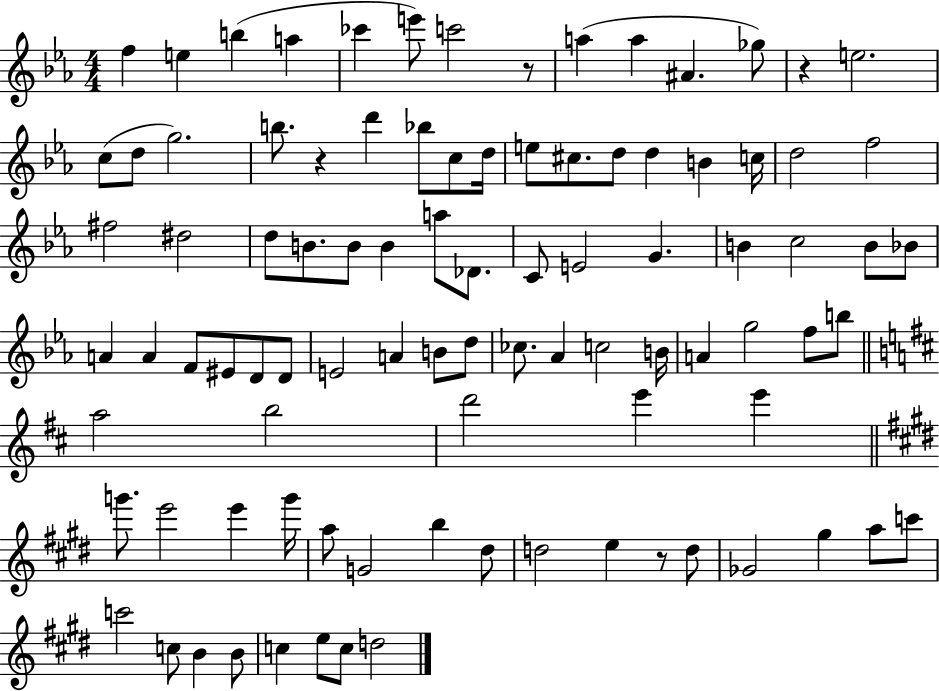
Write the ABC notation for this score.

X:1
T:
M:4/4
L:1/8
K:Eb
f2 =e2 (=b2 =a2 | _c'2 =e') =c'4 z | (=a2 =a2 ^A3 _g) | z2 =e6 |
(c d g6) | =b3/2 z2 d'2 _b c d/2 | =e ^c3/2 d d2 =B2 =c/2 | d4 f4 |
^f4 ^d4 | d =B3/2 =B =B2 =a _D3/2 | C =E4 G3 | =B2 c4 =B _B |
=A2 =A2 F ^E D D | =E4 =A2 =B d | _c3/2 A2 =c4 =B/2 | =A2 g4 f =b ||
K:D
a4 b4 | d'4 e'2 e'2 ||
K:E
=g'3/2 e'4 e'2 =g'/2 | a =G4 b2 d | =d4 e2 z =d | _G4 ^g2 a =c' |
=c'4 =c B2 B | =c2 e =c =d4 |]